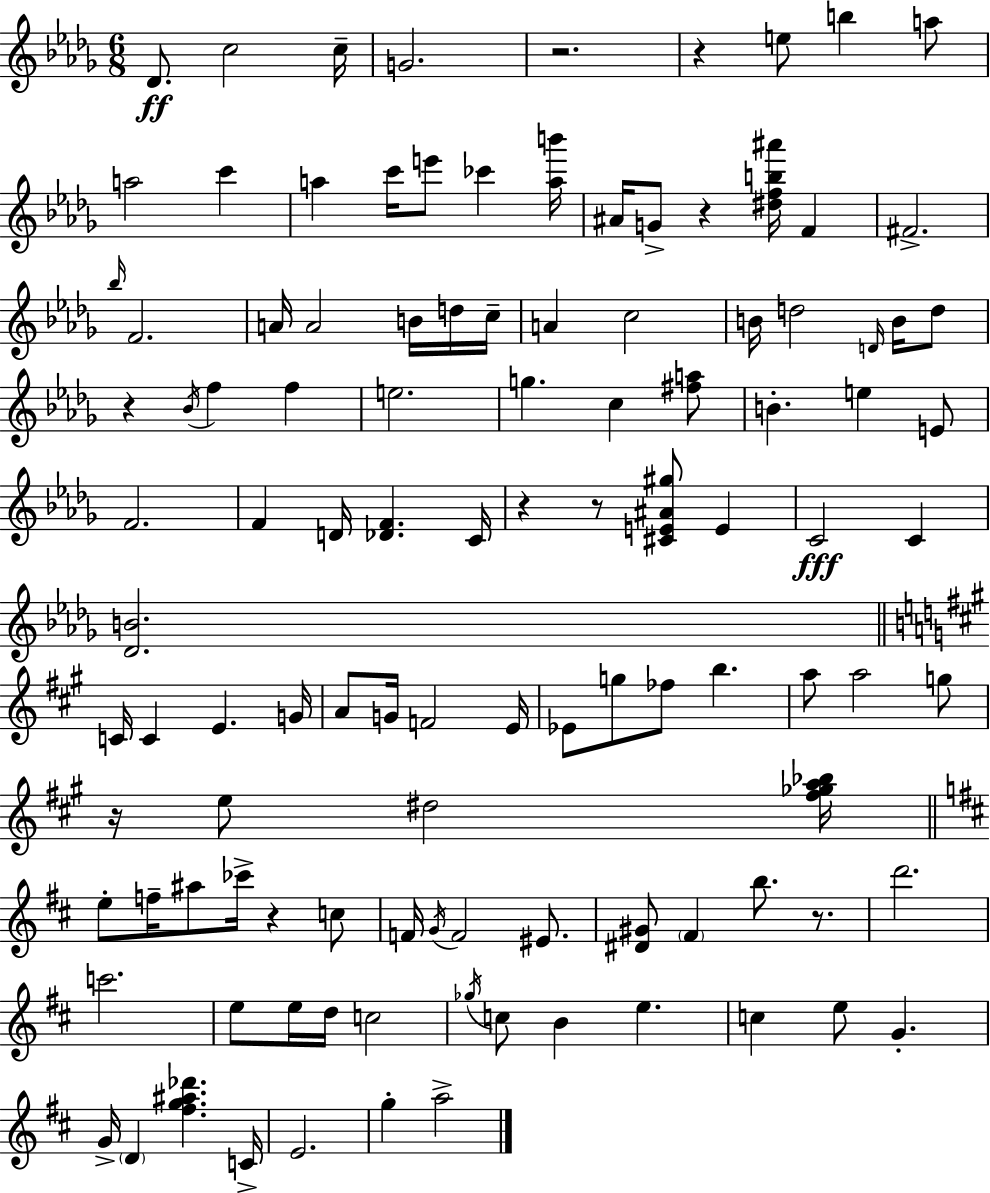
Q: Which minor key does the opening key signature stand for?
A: Bb minor